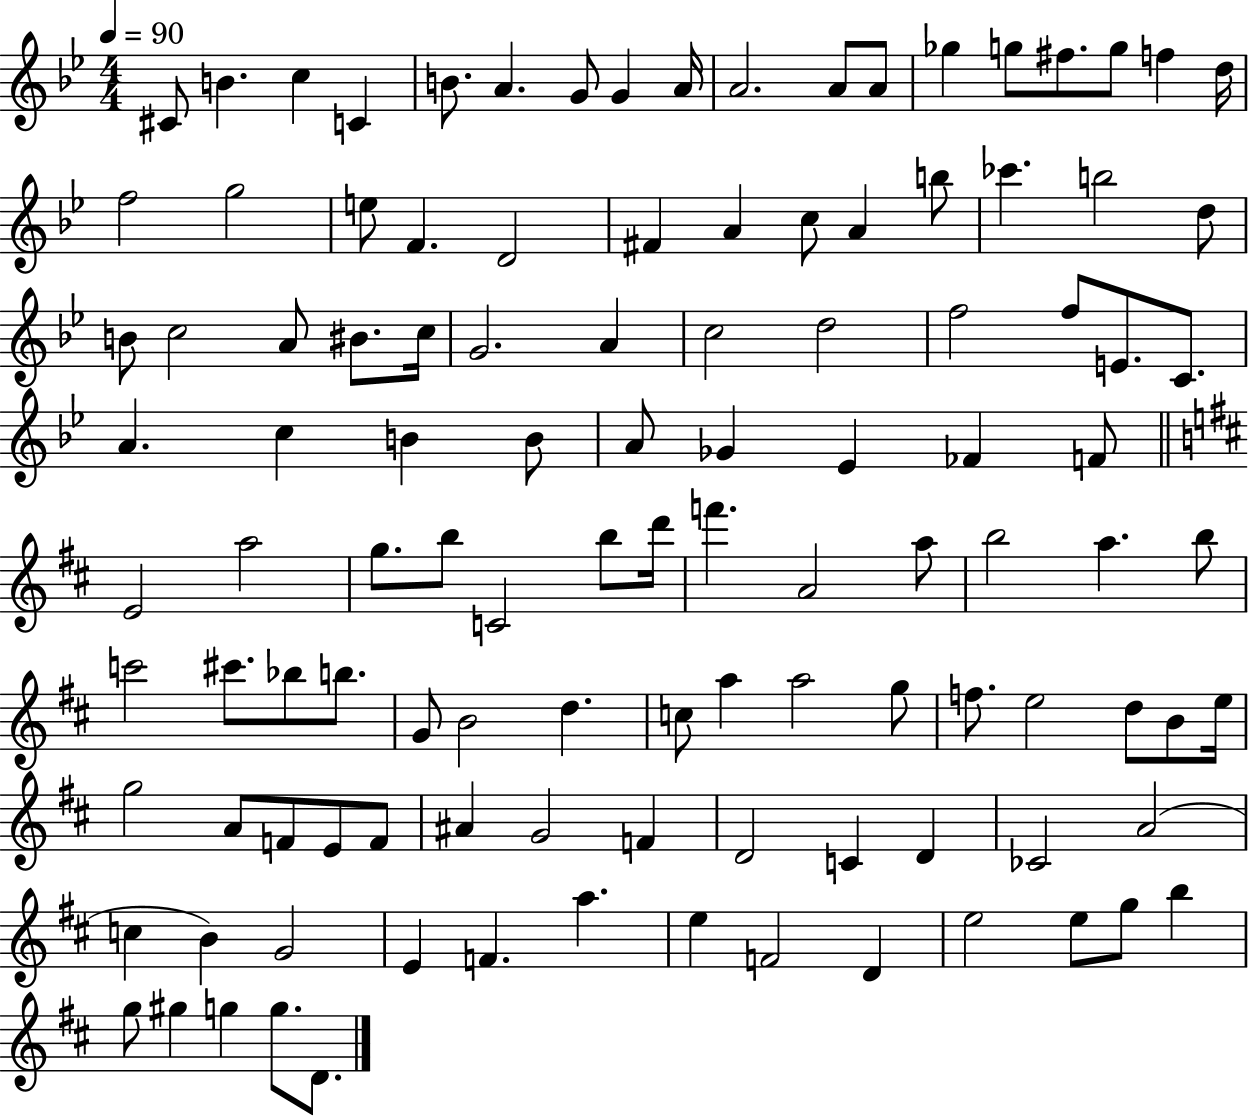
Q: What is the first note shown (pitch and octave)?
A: C#4